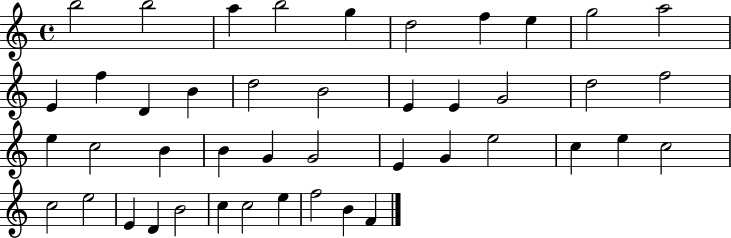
X:1
T:
M:C
L:1/8
K:C
b4 b4 | a2 b4 g2 | d4 f2 e2 | g4 a4 |
E2 f2 D2 B2 | d4 B4 | E2 E2 G4 | d4 f4 |
e2 c4 B2 | B2 G2 G4 | E2 G2 e4 | c2 e2 c4 |
c4 e4 | E2 D2 B4 | c2 c4 e2 | f4 B2 F2 |]